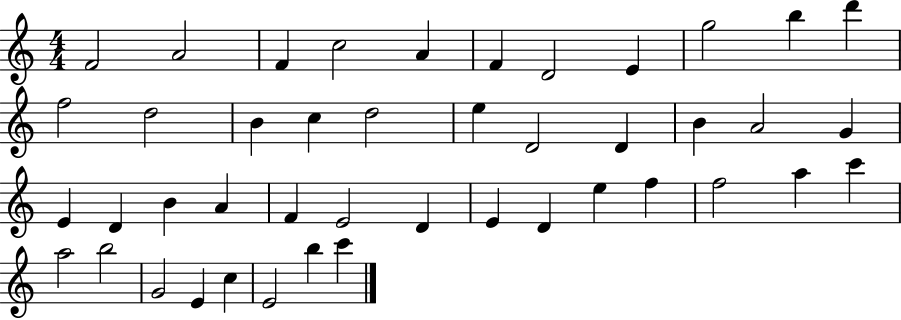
F4/h A4/h F4/q C5/h A4/q F4/q D4/h E4/q G5/h B5/q D6/q F5/h D5/h B4/q C5/q D5/h E5/q D4/h D4/q B4/q A4/h G4/q E4/q D4/q B4/q A4/q F4/q E4/h D4/q E4/q D4/q E5/q F5/q F5/h A5/q C6/q A5/h B5/h G4/h E4/q C5/q E4/h B5/q C6/q